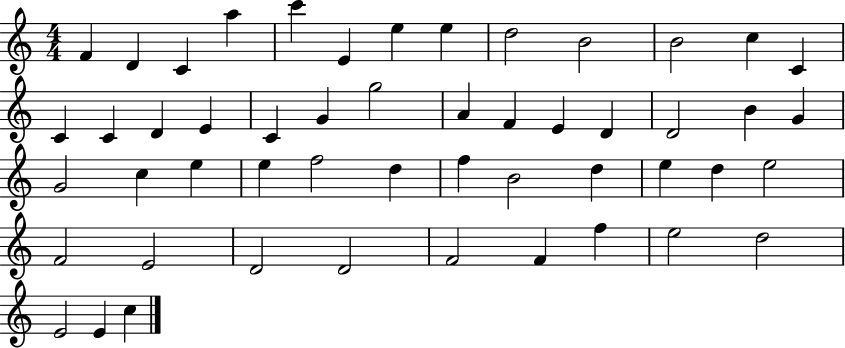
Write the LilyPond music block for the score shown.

{
  \clef treble
  \numericTimeSignature
  \time 4/4
  \key c \major
  f'4 d'4 c'4 a''4 | c'''4 e'4 e''4 e''4 | d''2 b'2 | b'2 c''4 c'4 | \break c'4 c'4 d'4 e'4 | c'4 g'4 g''2 | a'4 f'4 e'4 d'4 | d'2 b'4 g'4 | \break g'2 c''4 e''4 | e''4 f''2 d''4 | f''4 b'2 d''4 | e''4 d''4 e''2 | \break f'2 e'2 | d'2 d'2 | f'2 f'4 f''4 | e''2 d''2 | \break e'2 e'4 c''4 | \bar "|."
}